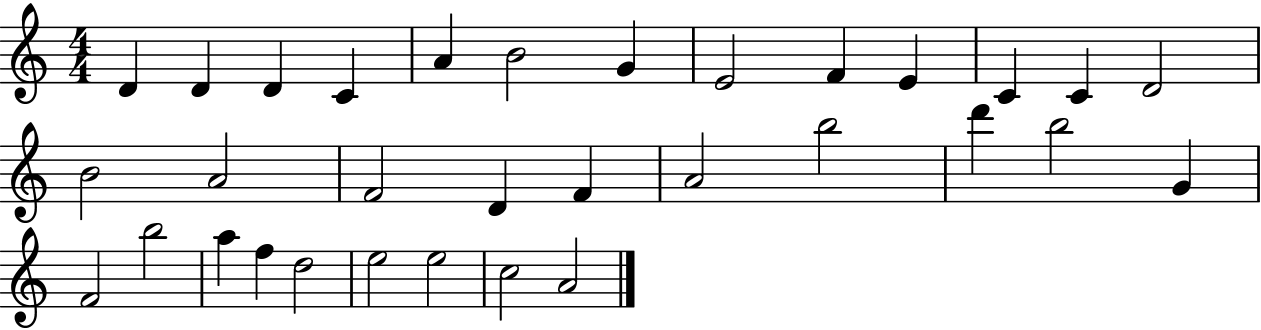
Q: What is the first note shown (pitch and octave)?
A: D4